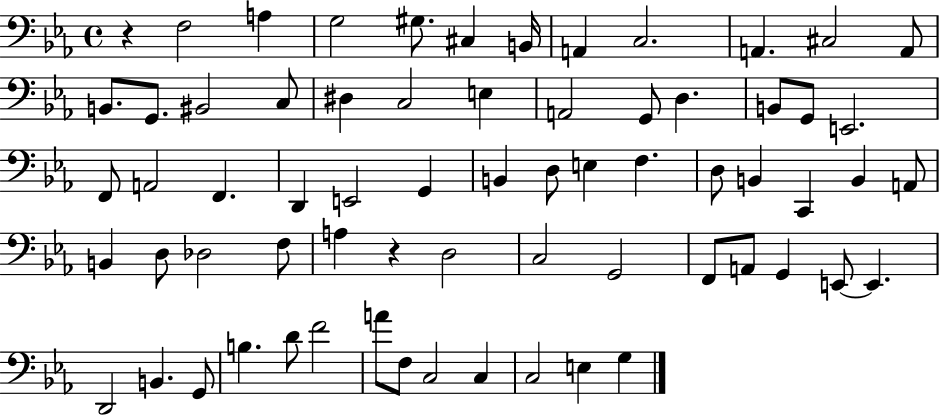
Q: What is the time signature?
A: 4/4